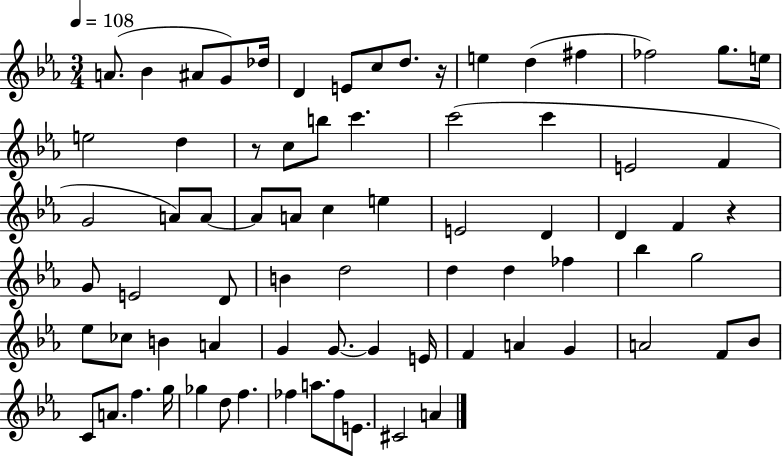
A4/e. Bb4/q A#4/e G4/e Db5/s D4/q E4/e C5/e D5/e. R/s E5/q D5/q F#5/q Fb5/h G5/e. E5/s E5/h D5/q R/e C5/e B5/e C6/q. C6/h C6/q E4/h F4/q G4/h A4/e A4/e A4/e A4/e C5/q E5/q E4/h D4/q D4/q F4/q R/q G4/e E4/h D4/e B4/q D5/h D5/q D5/q Fb5/q Bb5/q G5/h Eb5/e Cb5/e B4/q A4/q G4/q G4/e. G4/q E4/s F4/q A4/q G4/q A4/h F4/e Bb4/e C4/e A4/e. F5/q. G5/s Gb5/q D5/e F5/q. Fb5/q A5/e. Fb5/e E4/e. C#4/h A4/q